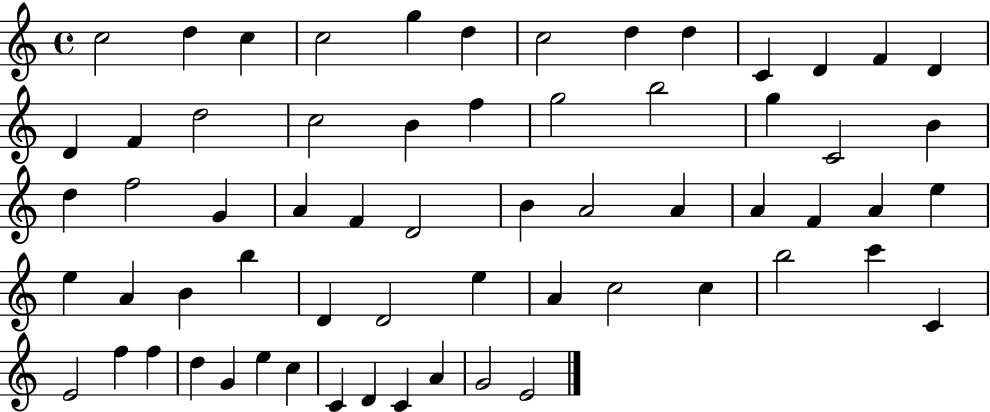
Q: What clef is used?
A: treble